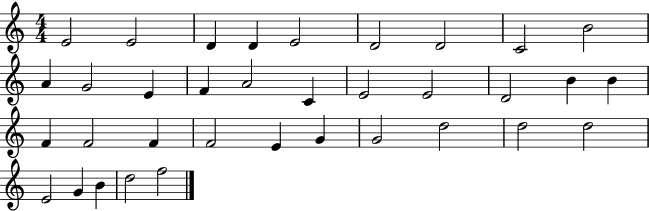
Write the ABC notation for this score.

X:1
T:
M:4/4
L:1/8
K:C
E4 E4 | D2 D2 E4 | D4 D4 | C4 B4 |
A2 G4 E2 | F2 A4 C2 | E4 E4 | D4 B2 B2 |
F2 F4 F2 | F4 E2 G2 | G4 d4 | d4 d4 |
E4 G2 B2 | d4 f4 |]